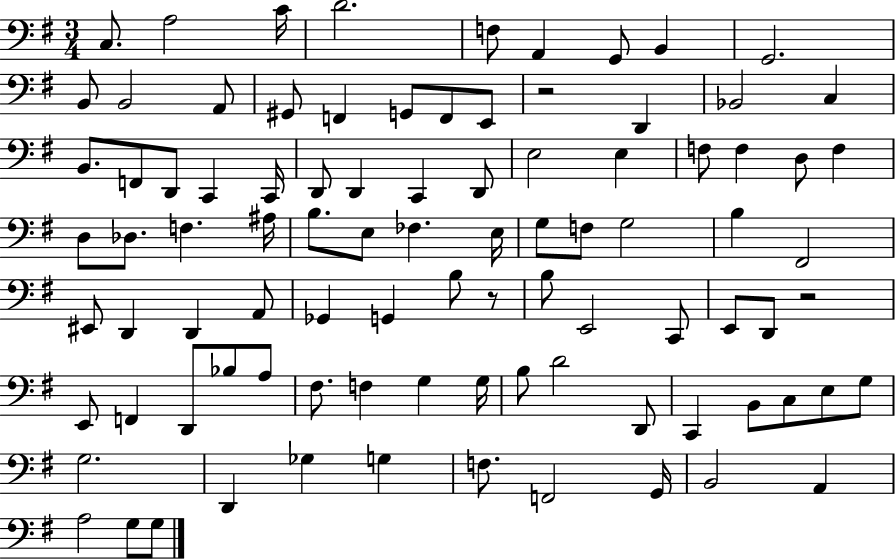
C3/e. A3/h C4/s D4/h. F3/e A2/q G2/e B2/q G2/h. B2/e B2/h A2/e G#2/e F2/q G2/e F2/e E2/e R/h D2/q Bb2/h C3/q B2/e. F2/e D2/e C2/q C2/s D2/e D2/q C2/q D2/e E3/h E3/q F3/e F3/q D3/e F3/q D3/e Db3/e. F3/q. A#3/s B3/e. E3/e Fb3/q. E3/s G3/e F3/e G3/h B3/q F#2/h E#2/e D2/q D2/q A2/e Gb2/q G2/q B3/e R/e B3/e E2/h C2/e E2/e D2/e R/h E2/e F2/q D2/e Bb3/e A3/e F#3/e. F3/q G3/q G3/s B3/e D4/h D2/e C2/q B2/e C3/e E3/e G3/e G3/h. D2/q Gb3/q G3/q F3/e. F2/h G2/s B2/h A2/q A3/h G3/e G3/e